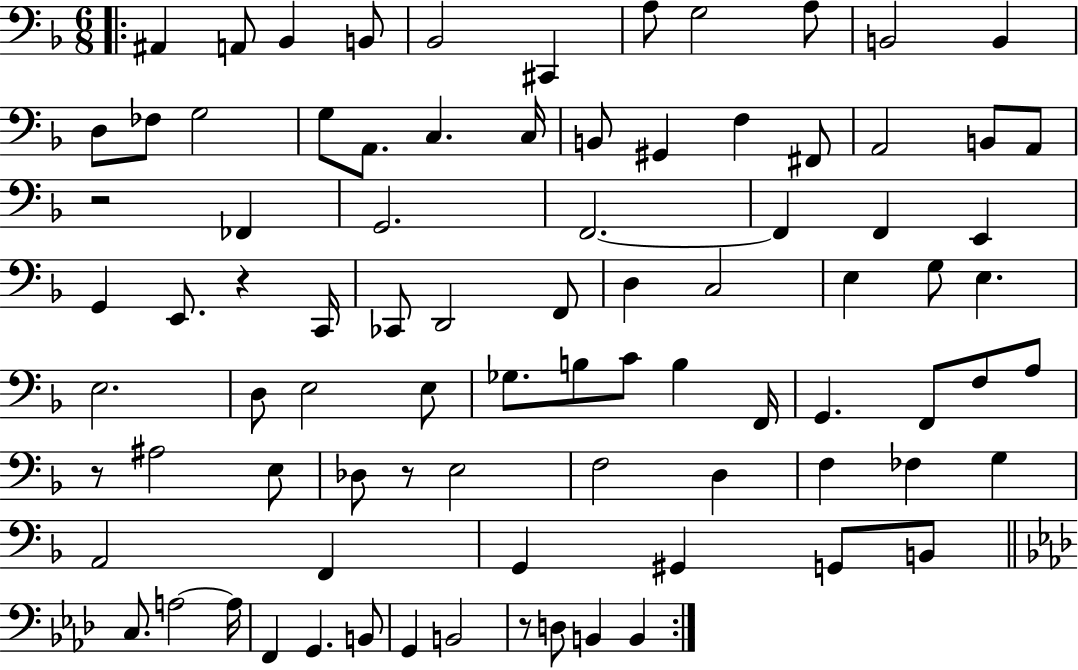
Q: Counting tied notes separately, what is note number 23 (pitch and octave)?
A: A2